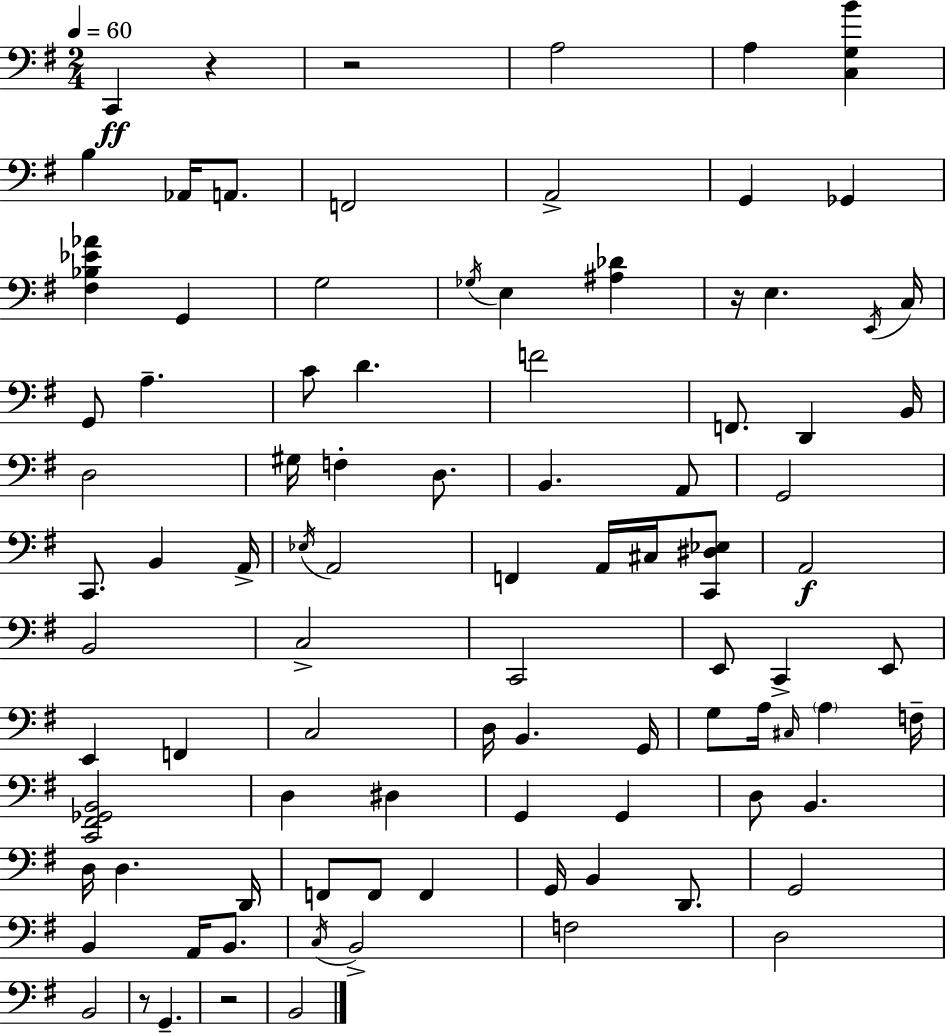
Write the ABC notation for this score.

X:1
T:
M:2/4
L:1/8
Q:1/4=60
K:Em clef=bass
!ff!C,,2 z2 | z4 | A,4 | A,2 [C,G,B]2 |
B,2 _A,,/2 =A,,3/2 | =F,,4 | !accent!A,,4 | G,,2 _G,,2 |
[F,_B,_E_A]2 G,,2 | G,4 | {/_G,/2} E,2 [^A,_D]2 | z/2 E,3 {/E,,/2} C,/2 |
G,, !tenuto!A,3 | C D3 | =F4 | =F,,3/2 D,,2 B,,/2 |
D,4 | ^G,/2 .=F,2 D,3/2 | B,,3 A,, | G,,4 |
C,,3/2 B,,2 !accent!A,,/2 | {/_E,/2} A,,4 | =F,,2 A,,/2 ^C,/2 [=C,,^D,_E,] | !f!A,,4 |
B,,4 | !accent!C,4 | C,,4 | E,, !accent!C,,2 E,, |
E,,2 =F,,2 | C,4 | D,/2 B,,3 G,,/2 | G, A,/2 {^C,/2} A,2 !tenuto!=F,/2 |
[C,,F,,_G,,B,,]4 | D,2 ^D,2 | G,,2 G,,2 | D, B,,3 |
D,/2 D,3 D,,/2 | =F,, =F,, =F,,2 | G,,/2 B,,2 D,,3/2 | G,,4 |
B,,2 A,,/2 B,,3/2 | {/C,/2} !accent!B,,4 | =F,4 | D,4 |
B,,4 | z !tenuto!G,,3 | z4 | B,,4 |]